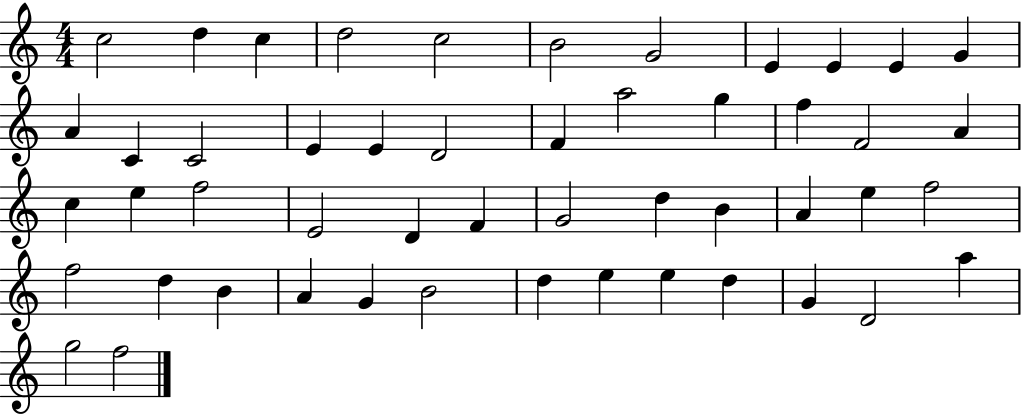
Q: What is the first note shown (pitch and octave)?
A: C5